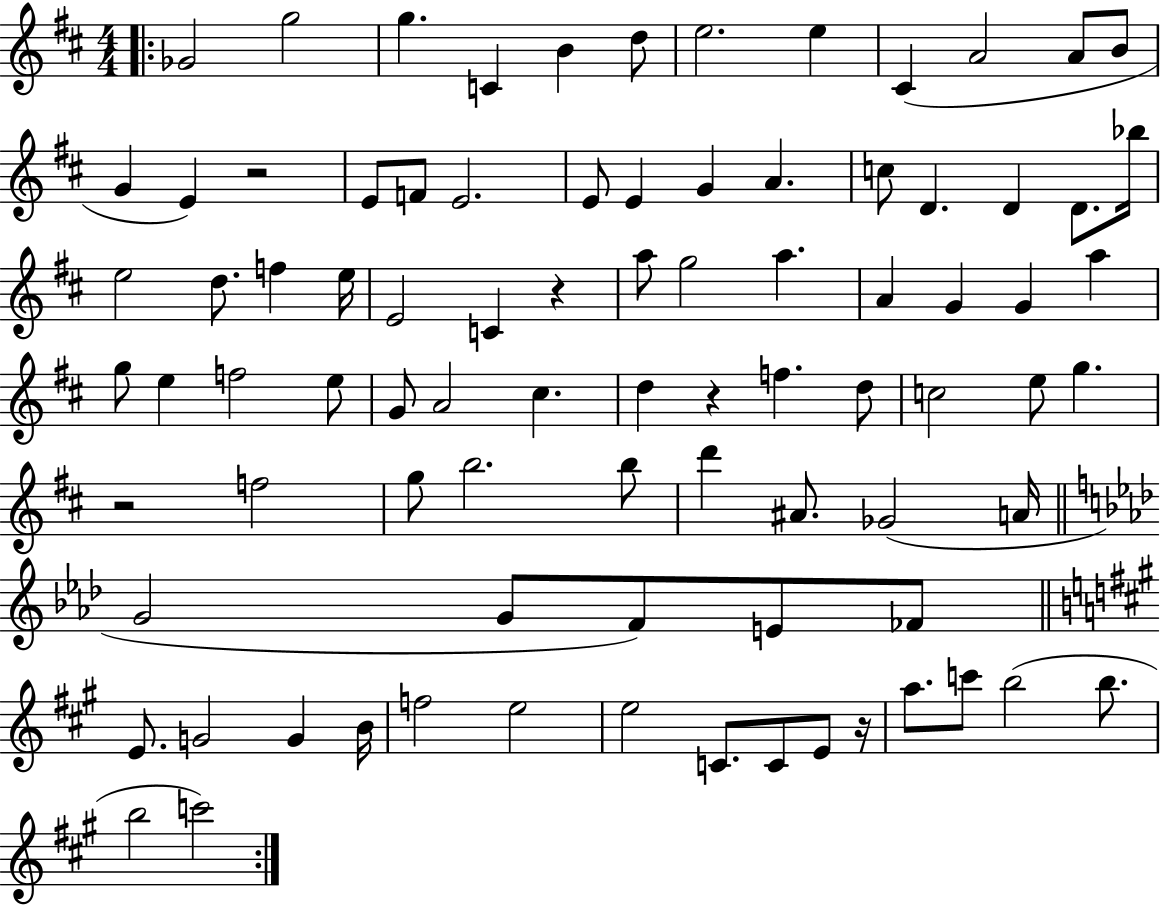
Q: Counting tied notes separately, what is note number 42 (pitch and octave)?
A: F5